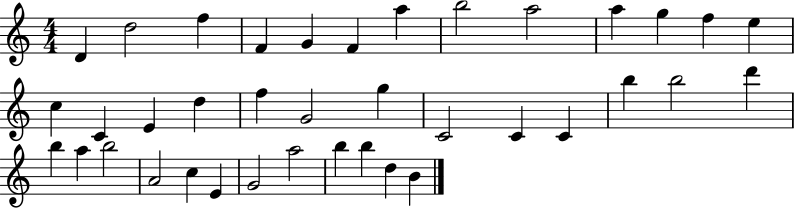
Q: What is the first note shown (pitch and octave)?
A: D4